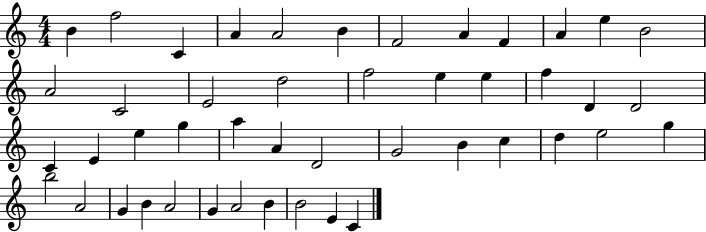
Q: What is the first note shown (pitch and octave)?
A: B4